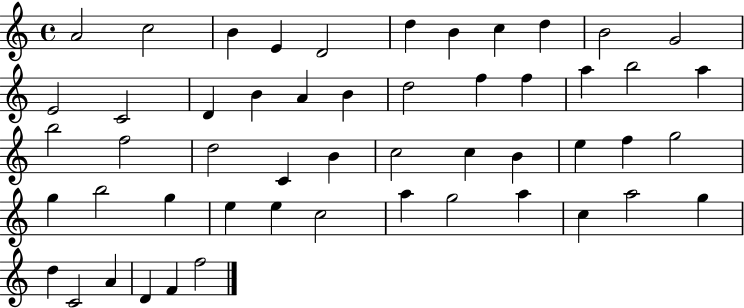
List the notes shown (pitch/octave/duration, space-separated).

A4/h C5/h B4/q E4/q D4/h D5/q B4/q C5/q D5/q B4/h G4/h E4/h C4/h D4/q B4/q A4/q B4/q D5/h F5/q F5/q A5/q B5/h A5/q B5/h F5/h D5/h C4/q B4/q C5/h C5/q B4/q E5/q F5/q G5/h G5/q B5/h G5/q E5/q E5/q C5/h A5/q G5/h A5/q C5/q A5/h G5/q D5/q C4/h A4/q D4/q F4/q F5/h